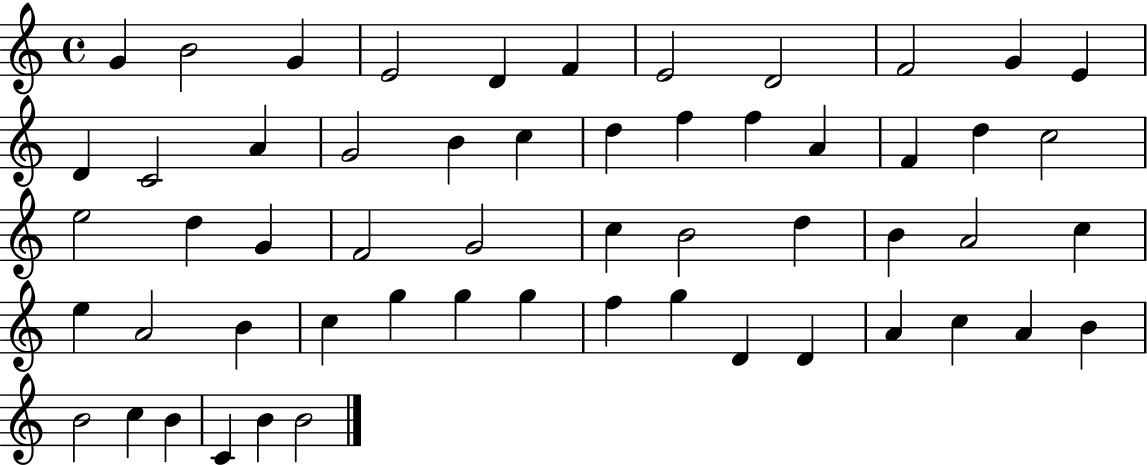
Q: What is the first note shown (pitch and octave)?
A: G4